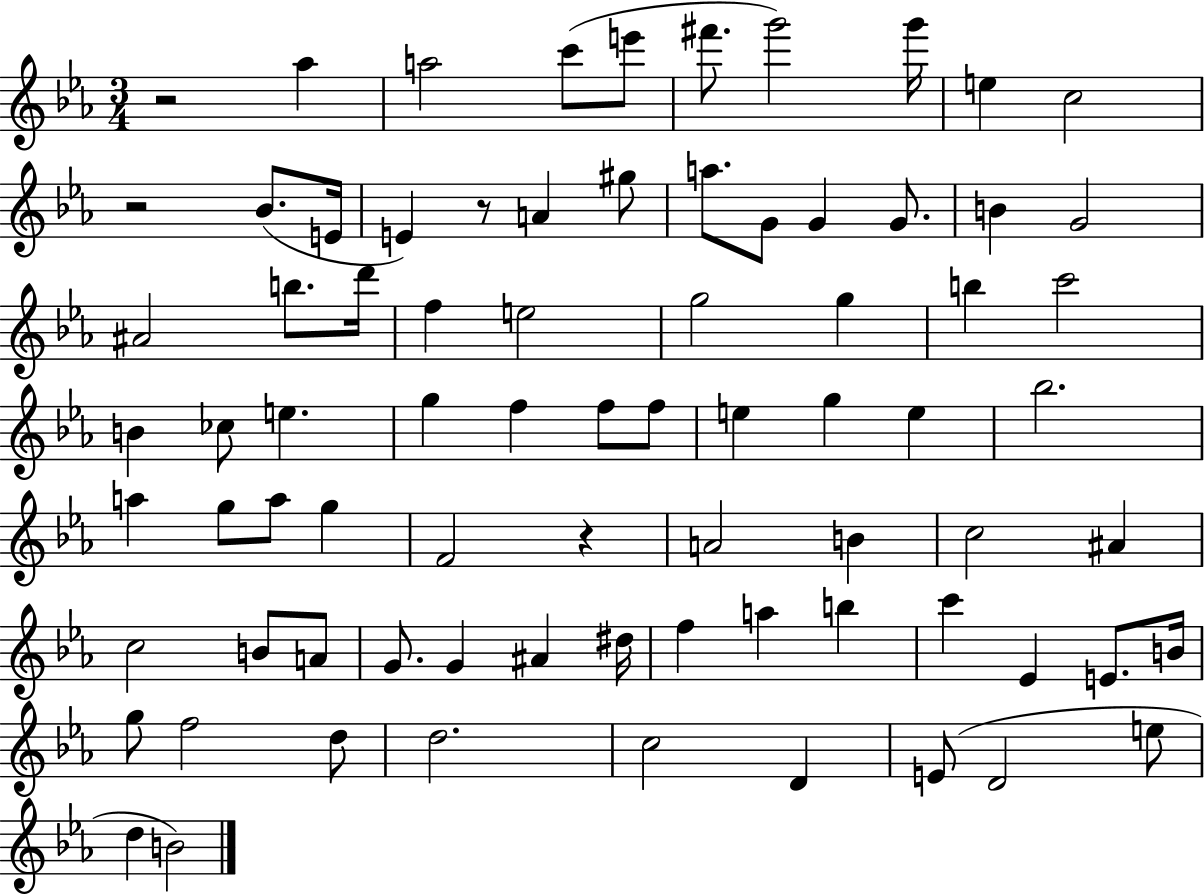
{
  \clef treble
  \numericTimeSignature
  \time 3/4
  \key ees \major
  r2 aes''4 | a''2 c'''8( e'''8 | fis'''8. g'''2) g'''16 | e''4 c''2 | \break r2 bes'8.( e'16 | e'4) r8 a'4 gis''8 | a''8. g'8 g'4 g'8. | b'4 g'2 | \break ais'2 b''8. d'''16 | f''4 e''2 | g''2 g''4 | b''4 c'''2 | \break b'4 ces''8 e''4. | g''4 f''4 f''8 f''8 | e''4 g''4 e''4 | bes''2. | \break a''4 g''8 a''8 g''4 | f'2 r4 | a'2 b'4 | c''2 ais'4 | \break c''2 b'8 a'8 | g'8. g'4 ais'4 dis''16 | f''4 a''4 b''4 | c'''4 ees'4 e'8. b'16 | \break g''8 f''2 d''8 | d''2. | c''2 d'4 | e'8( d'2 e''8 | \break d''4 b'2) | \bar "|."
}